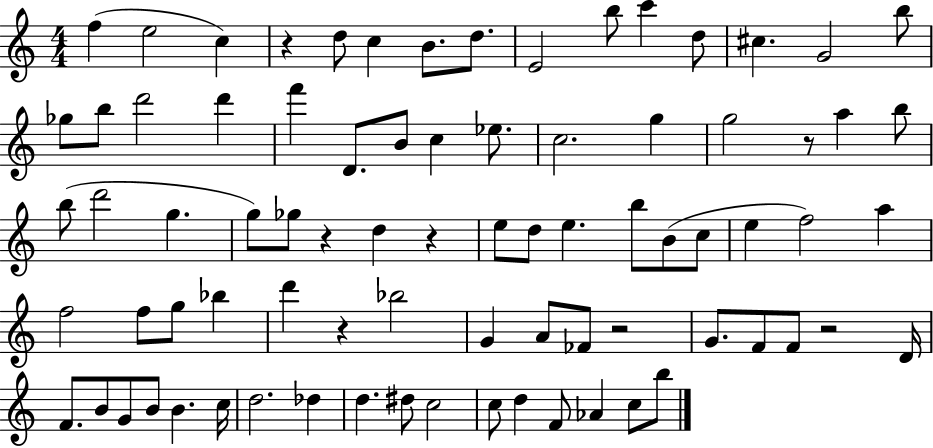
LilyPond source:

{
  \clef treble
  \numericTimeSignature
  \time 4/4
  \key c \major
  f''4( e''2 c''4) | r4 d''8 c''4 b'8. d''8. | e'2 b''8 c'''4 d''8 | cis''4. g'2 b''8 | \break ges''8 b''8 d'''2 d'''4 | f'''4 d'8. b'8 c''4 ees''8. | c''2. g''4 | g''2 r8 a''4 b''8 | \break b''8( d'''2 g''4. | g''8) ges''8 r4 d''4 r4 | e''8 d''8 e''4. b''8 b'8( c''8 | e''4 f''2) a''4 | \break f''2 f''8 g''8 bes''4 | d'''4 r4 bes''2 | g'4 a'8 fes'8 r2 | g'8. f'8 f'8 r2 d'16 | \break f'8. b'8 g'8 b'8 b'4. c''16 | d''2. des''4 | d''4. dis''8 c''2 | c''8 d''4 f'8 aes'4 c''8 b''8 | \break \bar "|."
}